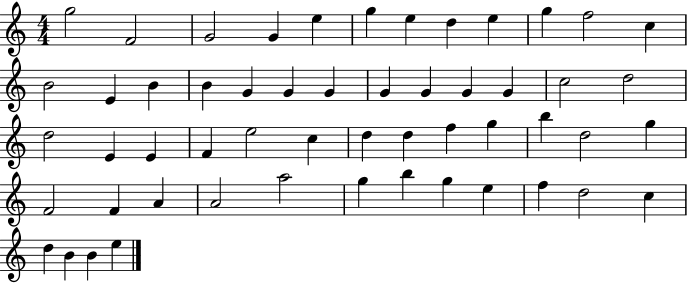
{
  \clef treble
  \numericTimeSignature
  \time 4/4
  \key c \major
  g''2 f'2 | g'2 g'4 e''4 | g''4 e''4 d''4 e''4 | g''4 f''2 c''4 | \break b'2 e'4 b'4 | b'4 g'4 g'4 g'4 | g'4 g'4 g'4 g'4 | c''2 d''2 | \break d''2 e'4 e'4 | f'4 e''2 c''4 | d''4 d''4 f''4 g''4 | b''4 d''2 g''4 | \break f'2 f'4 a'4 | a'2 a''2 | g''4 b''4 g''4 e''4 | f''4 d''2 c''4 | \break d''4 b'4 b'4 e''4 | \bar "|."
}